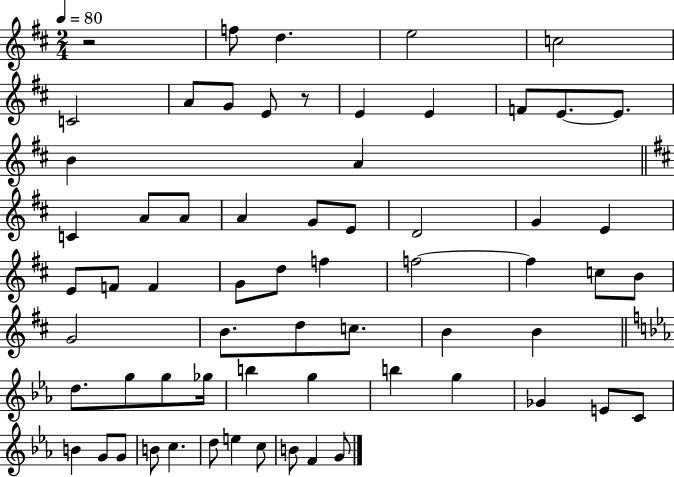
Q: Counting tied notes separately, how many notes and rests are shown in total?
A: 64